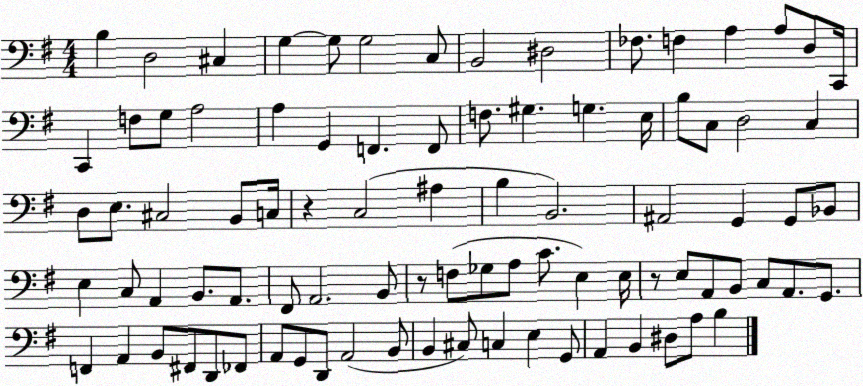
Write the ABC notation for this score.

X:1
T:
M:4/4
L:1/8
K:G clef=bass
B,2 D,4 ^C,2 | G,2- G, G,4 C, | B,,4 ^D,4 | _F,3/2 =F,2 A,2 A, D, C,,/2 |
C,,2 =F, G, A,4 | A,2 G,,2 =F,,3 =F,, | =F,3/2 ^G,3 =G,3 E,/2 | B, C, D,4 C,2 |
D, E,3/2 ^C,4 B,, =C,/2 | z2 (C,4 ^A,2 | B,2 B,,6) | ^A,,4 G,,2 G,, _B,, |
E,2 C, A,,2 B,,3/2 A,,3/2 | F,, A,,6 B,, | z (=F, _G, A, C3/2 E,2) E,/2 | z E, A,, B,, C, A,,3/2 G,,3/2 |
=F,,2 A,,2 B,, ^F,, D,, _F,, | A,, G,, D,, (A,,4 B,, | B,,2 ^C,) =C,2 E,2 G,, | A,,2 B,,2 ^D, A, B,2 |]